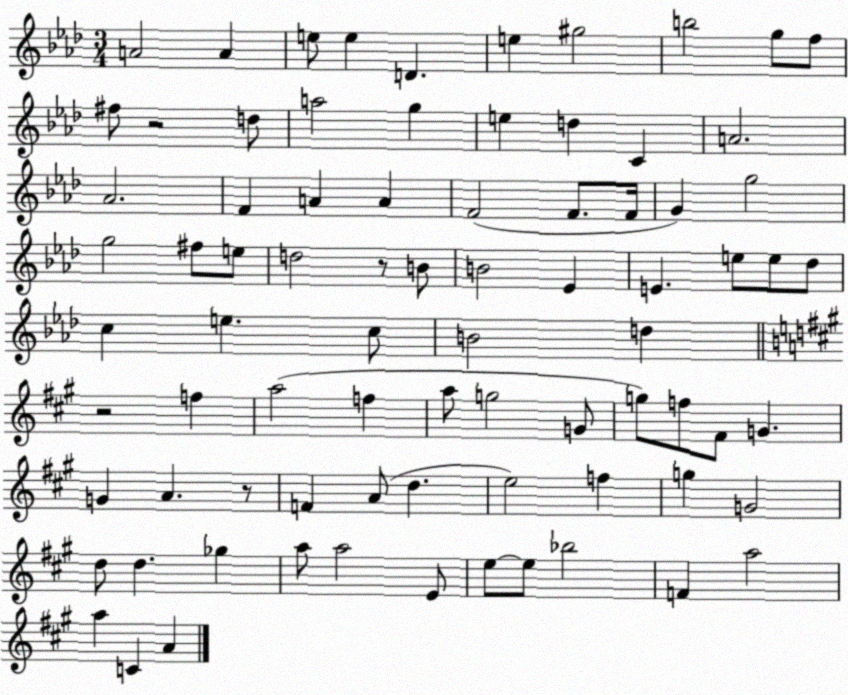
X:1
T:
M:3/4
L:1/8
K:Ab
=A4 =A2 | =e =e2 =D3 | =e2 ^g4 | =b4 g f |
^f z4 =d | =a4 g2 | =e2 =d2 C2 | =A6 |
A6 | F2 =A2 =A2 | (F4 F3/2 F/2 | G2) g4 |
g4 ^f =e | =d4 z =B | =B4 E2 | =E3 =e =e d |
c2 =e3 c | =B4 =d2 ||
K:A
z4 =f2 | (a4 =f2 | a =g4 =G | =g) =f ^F =G3 |
=G2 A3 z | =F2 (A d3 | e4) =f2 | =g2 =G4 |
d d3 _g2 | a a4 E | e- e _b4 | =F2 a4 |
a2 =C2 A2 |]